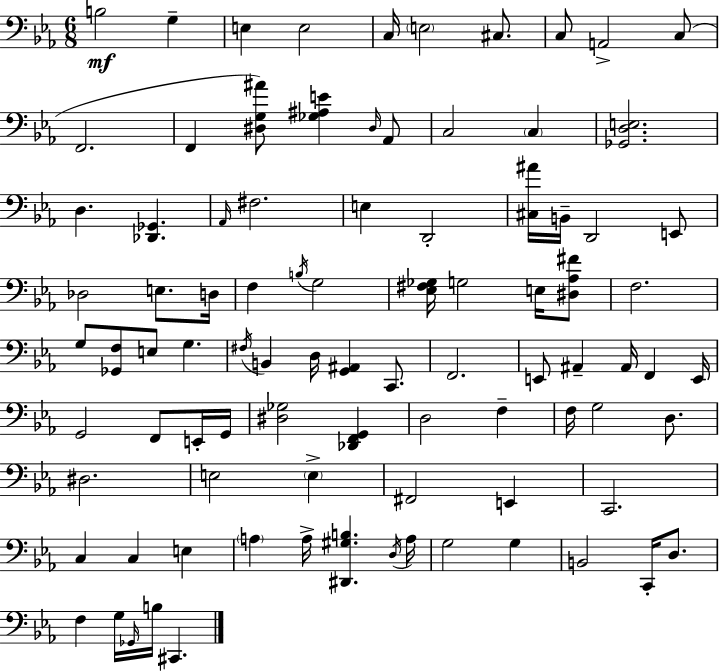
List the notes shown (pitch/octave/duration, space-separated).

B3/h G3/q E3/q E3/h C3/s E3/h C#3/e. C3/e A2/h C3/e F2/h. F2/q [D#3,G3,A#4]/e [Gb3,A#3,E4]/q {D#3/s} Ab2/e C3/h C3/q [Gb2,D3,E3]/h. D3/q. [Db2,Gb2]/q. {Ab2/s} F#3/h. E3/q D2/h [C#3,A#4]/s B2/s D2/h E2/e Db3/h E3/e. D3/s F3/q {B3/s} G3/h [Eb3,F#3,Gb3]/s G3/h E3/s [D#3,Ab3,F#4]/e F3/h. G3/e [Gb2,F3]/e E3/e G3/q. {F#3/s} B2/q D3/s [G2,A#2]/q C2/e. F2/h. E2/e A#2/q A#2/s F2/q E2/s G2/h F2/e E2/s G2/s [D#3,Gb3]/h [Db2,F2,G2]/q D3/h F3/q F3/s G3/h D3/e. D#3/h. E3/h E3/q F#2/h E2/q C2/h. C3/q C3/q E3/q A3/q A3/s [D#2,G#3,B3]/q. {D3/s} A3/s G3/h G3/q B2/h C2/s D3/e. F3/q G3/s {Gb2/s} B3/s C#2/q.